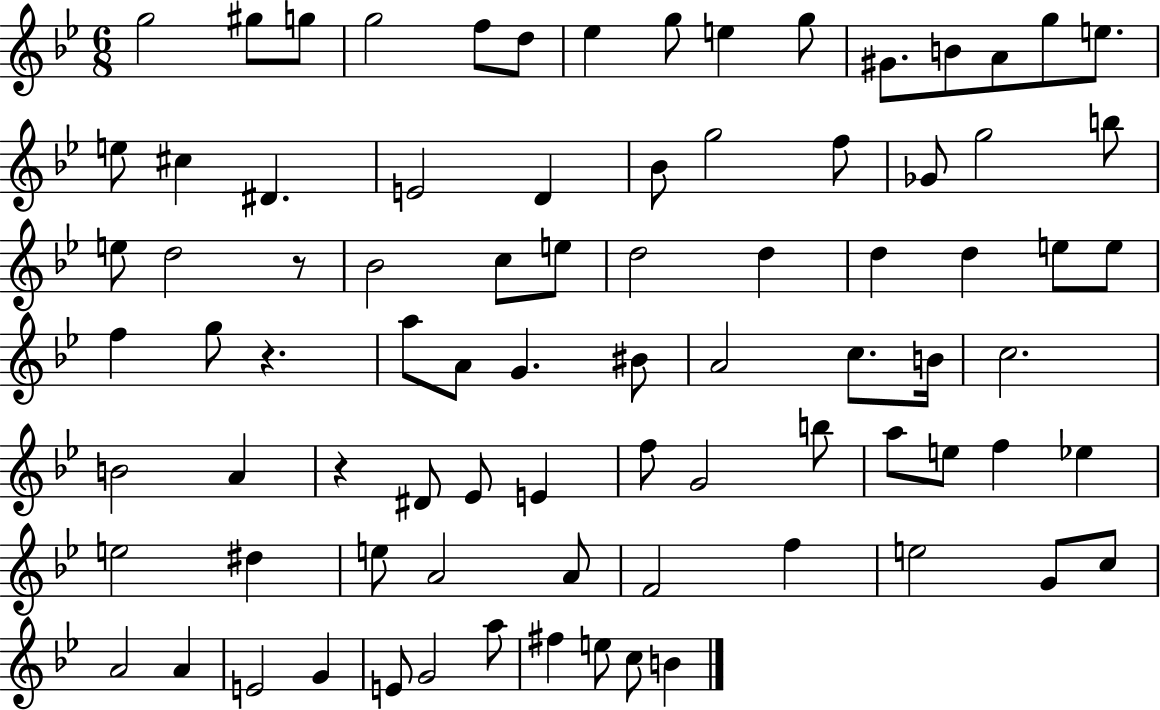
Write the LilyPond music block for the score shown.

{
  \clef treble
  \numericTimeSignature
  \time 6/8
  \key bes \major
  g''2 gis''8 g''8 | g''2 f''8 d''8 | ees''4 g''8 e''4 g''8 | gis'8. b'8 a'8 g''8 e''8. | \break e''8 cis''4 dis'4. | e'2 d'4 | bes'8 g''2 f''8 | ges'8 g''2 b''8 | \break e''8 d''2 r8 | bes'2 c''8 e''8 | d''2 d''4 | d''4 d''4 e''8 e''8 | \break f''4 g''8 r4. | a''8 a'8 g'4. bis'8 | a'2 c''8. b'16 | c''2. | \break b'2 a'4 | r4 dis'8 ees'8 e'4 | f''8 g'2 b''8 | a''8 e''8 f''4 ees''4 | \break e''2 dis''4 | e''8 a'2 a'8 | f'2 f''4 | e''2 g'8 c''8 | \break a'2 a'4 | e'2 g'4 | e'8 g'2 a''8 | fis''4 e''8 c''8 b'4 | \break \bar "|."
}